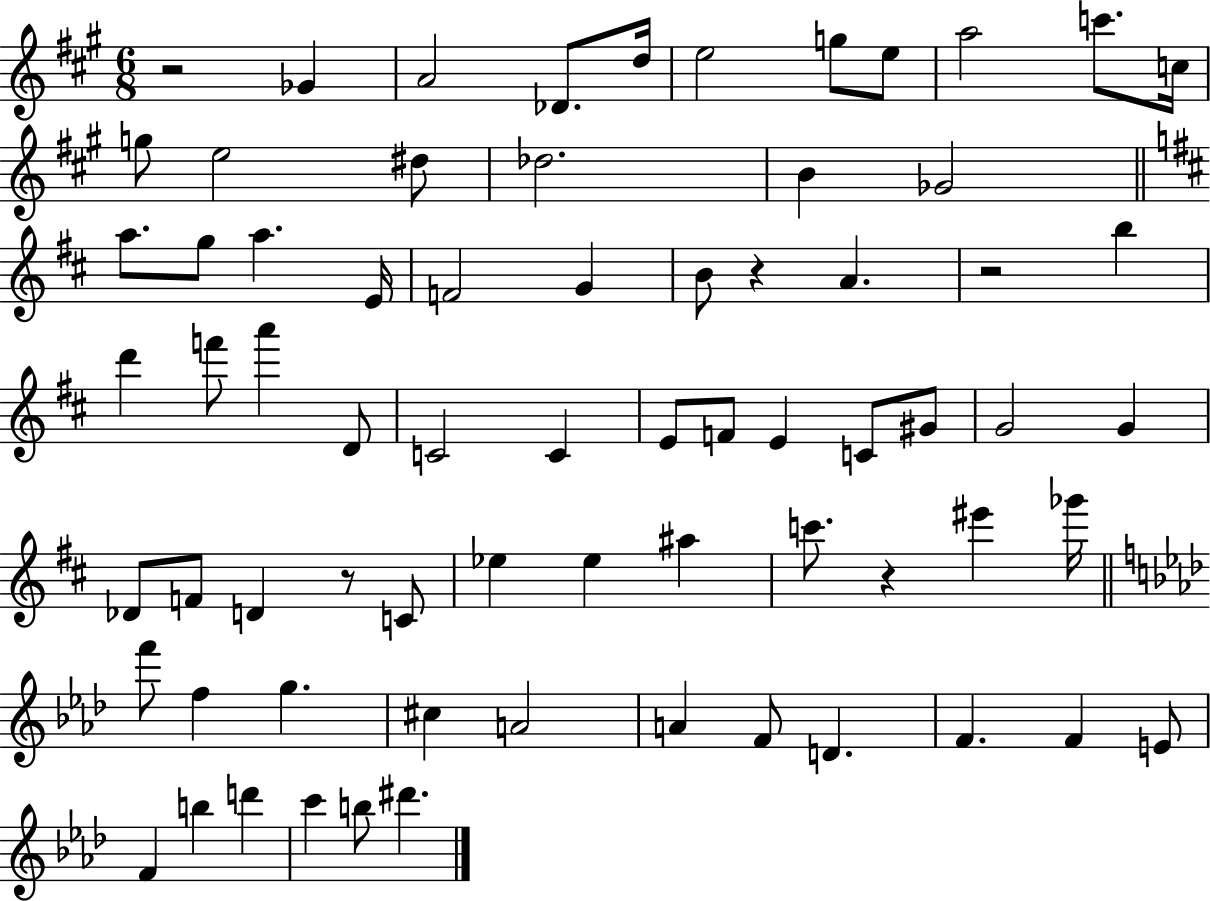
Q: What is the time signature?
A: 6/8